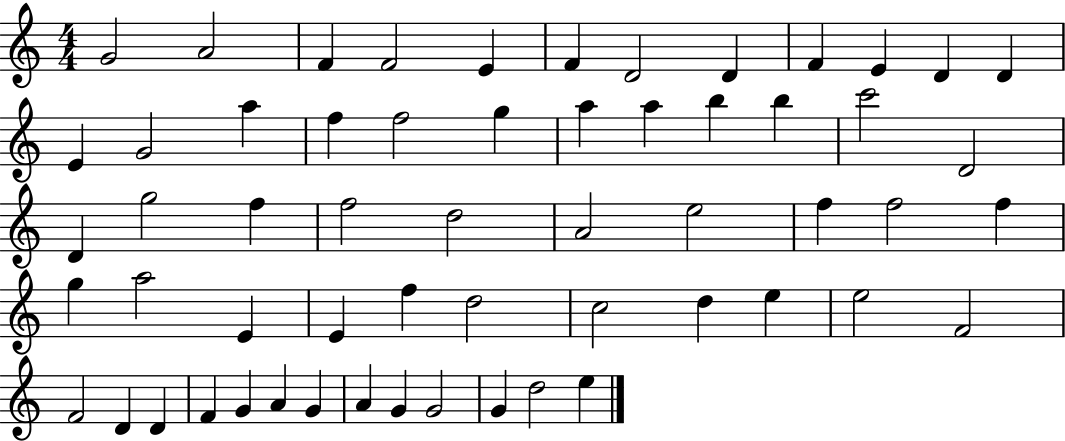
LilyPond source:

{
  \clef treble
  \numericTimeSignature
  \time 4/4
  \key c \major
  g'2 a'2 | f'4 f'2 e'4 | f'4 d'2 d'4 | f'4 e'4 d'4 d'4 | \break e'4 g'2 a''4 | f''4 f''2 g''4 | a''4 a''4 b''4 b''4 | c'''2 d'2 | \break d'4 g''2 f''4 | f''2 d''2 | a'2 e''2 | f''4 f''2 f''4 | \break g''4 a''2 e'4 | e'4 f''4 d''2 | c''2 d''4 e''4 | e''2 f'2 | \break f'2 d'4 d'4 | f'4 g'4 a'4 g'4 | a'4 g'4 g'2 | g'4 d''2 e''4 | \break \bar "|."
}